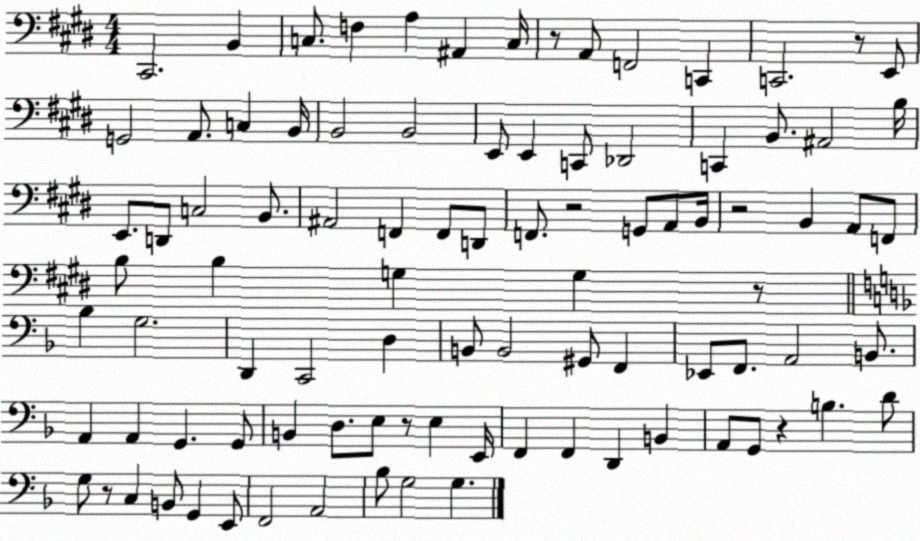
X:1
T:
M:4/4
L:1/8
K:E clef=bass
C,,6 B,,2 | =C,3/2 =F,2 A,2 ^A,,2 =C,/2 | z A,, =F,,4 =C,,2 | =C,,6 z E,, |
=G,,4 A,,3/2 =C,2 B,,/2 | B,,4 B,,4 | E,, E,,2 =C,, _D,,4 | =C,,2 B,,3/2 ^A,,4 B,/2 |
E,,3/2 =D,, =C,4 B,,3/2 | ^A,,4 =F,,2 =F,, =D,, | =F,,3/2 z4 =G,, A,, B,,/2 | z4 B,,2 A,, =F,, |
B, B,2 =G,2 =G,2 z ||
K:Dm clef=bass
B,2 G,6 | D,,2 C,,4 D,2 | =B,, =B,,4 ^G,, F,,2 | _E,, F,,3/2 A,,4 =B,,3/2 |
A,,2 A,,2 G,,3 G,, | =B,,2 D,3/2 E, z E,2 E,,/2 | F,,2 F,,2 D,,2 =B,,2 | A,, G,, z2 =B,3 D |
G, z C,2 =B,, G,,2 E,, | F,,4 A,,4 | B, G,4 G,3 |]